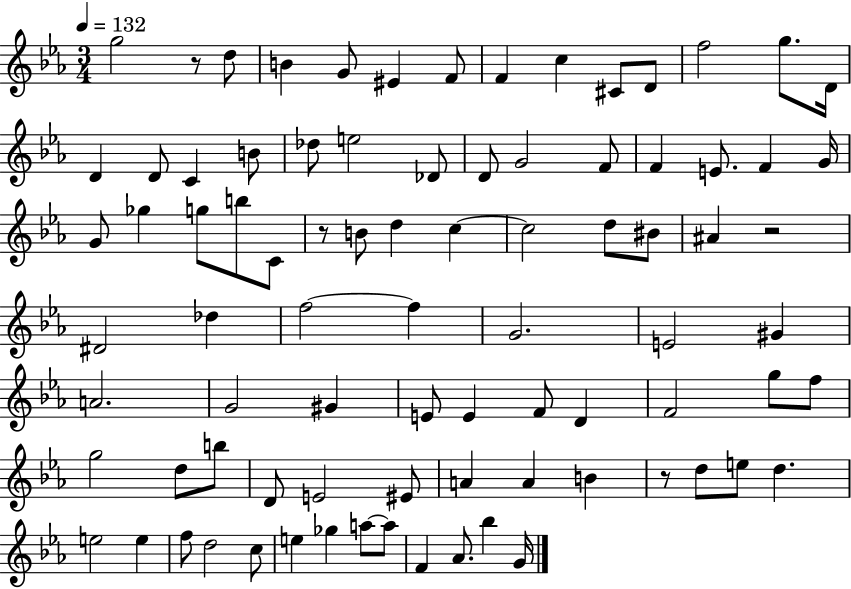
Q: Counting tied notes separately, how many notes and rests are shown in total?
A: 85